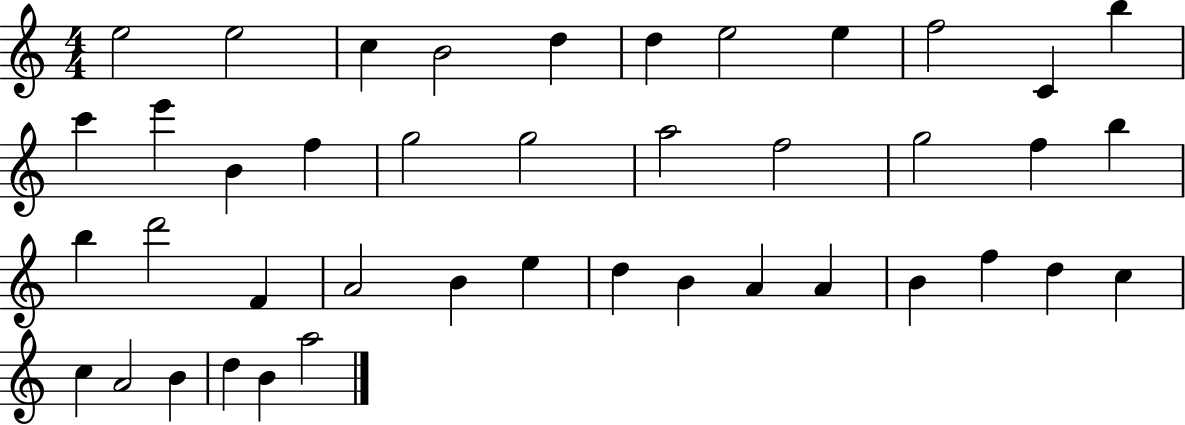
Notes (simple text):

E5/h E5/h C5/q B4/h D5/q D5/q E5/h E5/q F5/h C4/q B5/q C6/q E6/q B4/q F5/q G5/h G5/h A5/h F5/h G5/h F5/q B5/q B5/q D6/h F4/q A4/h B4/q E5/q D5/q B4/q A4/q A4/q B4/q F5/q D5/q C5/q C5/q A4/h B4/q D5/q B4/q A5/h